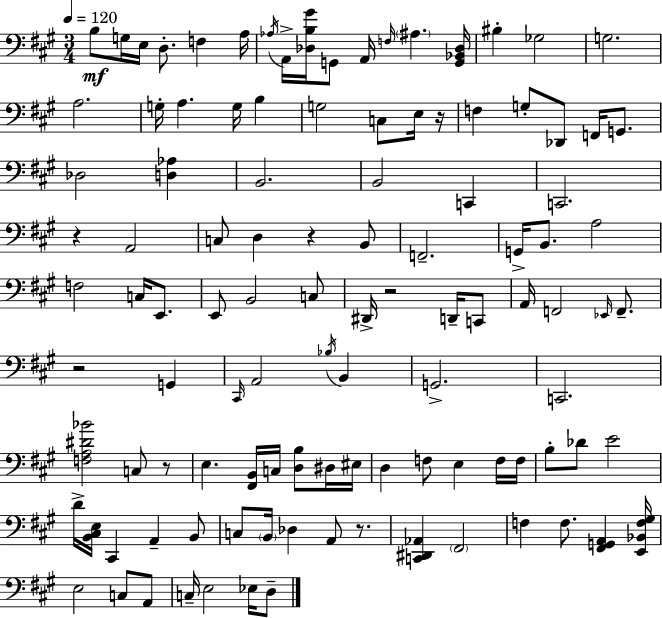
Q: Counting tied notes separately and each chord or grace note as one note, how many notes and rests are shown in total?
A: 109